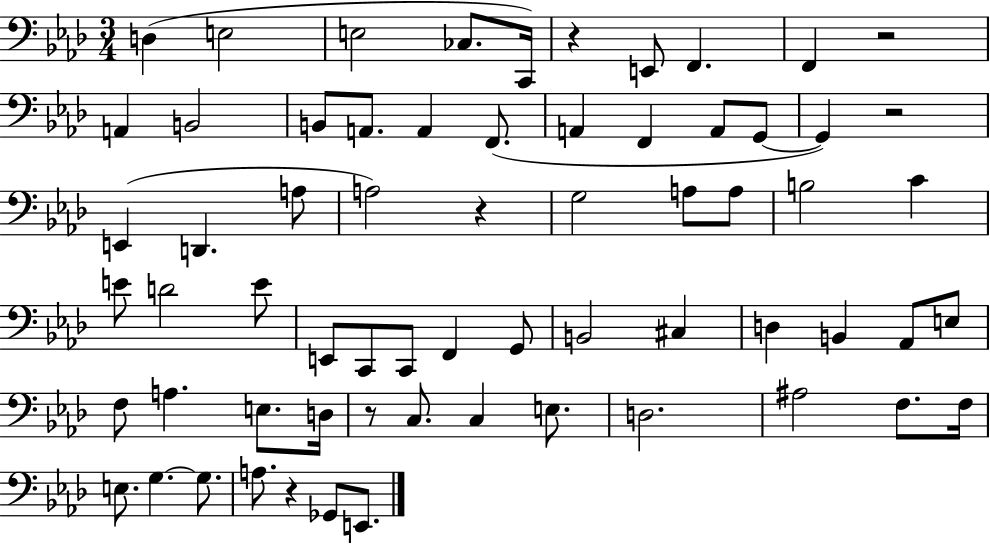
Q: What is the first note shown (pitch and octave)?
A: D3